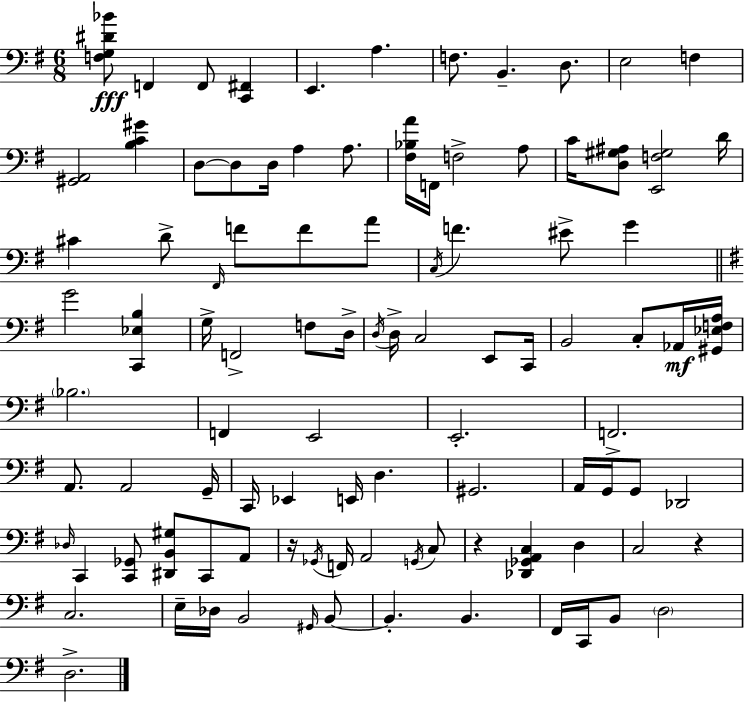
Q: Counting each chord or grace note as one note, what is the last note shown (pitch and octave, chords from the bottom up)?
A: D3